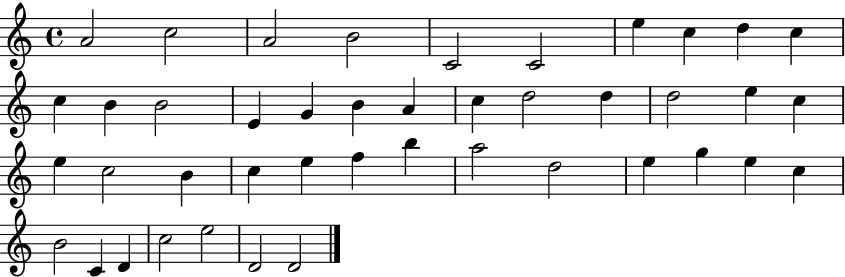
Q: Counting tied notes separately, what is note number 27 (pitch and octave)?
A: C5